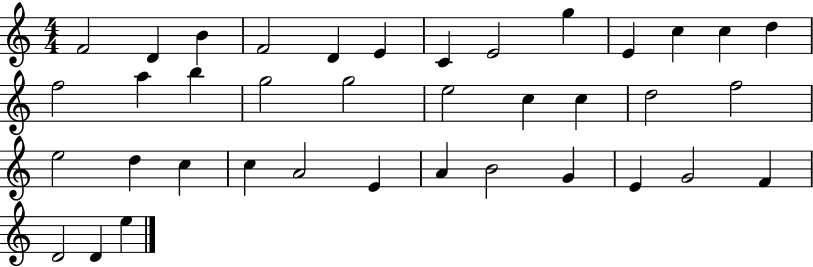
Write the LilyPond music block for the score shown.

{
  \clef treble
  \numericTimeSignature
  \time 4/4
  \key c \major
  f'2 d'4 b'4 | f'2 d'4 e'4 | c'4 e'2 g''4 | e'4 c''4 c''4 d''4 | \break f''2 a''4 b''4 | g''2 g''2 | e''2 c''4 c''4 | d''2 f''2 | \break e''2 d''4 c''4 | c''4 a'2 e'4 | a'4 b'2 g'4 | e'4 g'2 f'4 | \break d'2 d'4 e''4 | \bar "|."
}